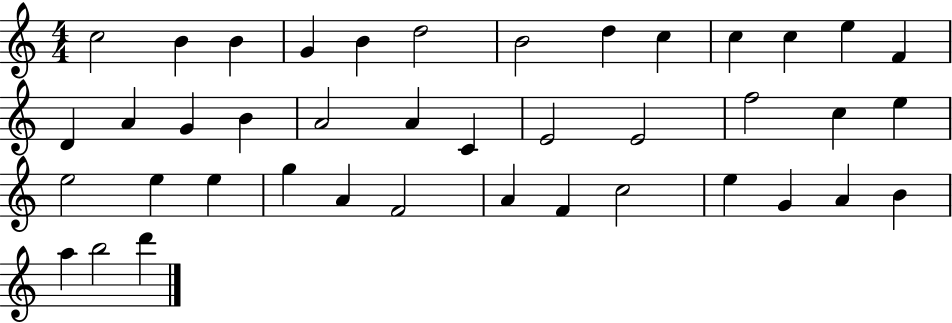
X:1
T:
M:4/4
L:1/8
K:C
c4 B2 B2 | G2 B2 d4 | B4 d2 c2 | c2 c2 e2 F2 |
D2 A2 G2 B2 | A4 A2 C2 | E4 E4 | f4 c2 e2 |
e4 e2 e2 | g2 A2 F4 | A2 F2 c4 | e2 G2 A2 B2 |
a2 b4 d'2 |]